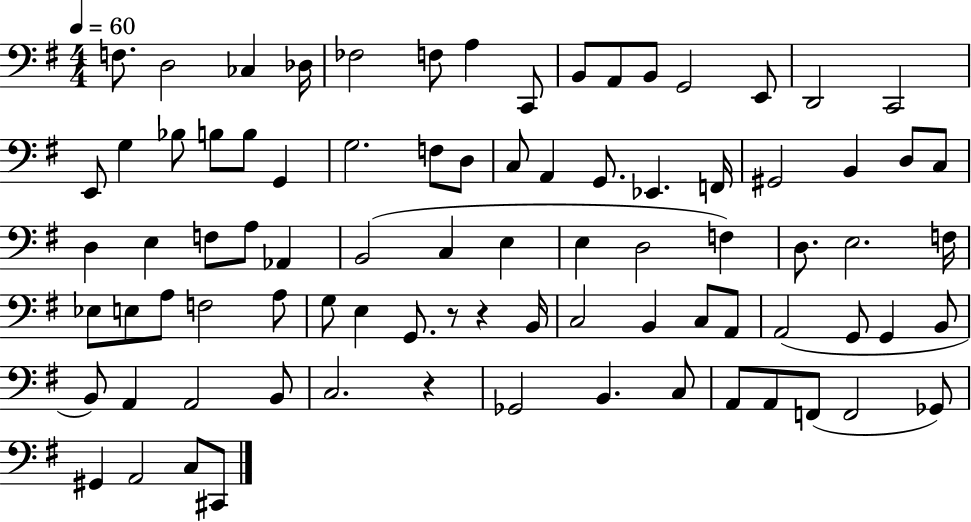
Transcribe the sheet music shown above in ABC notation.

X:1
T:
M:4/4
L:1/8
Q:1/4=60
K:G clef=bass
=F,3/2 D,4 _C,2 _D,/2 | _F,4 =F, A,2 C,, | B,, A,, B,, G,,4 E,, | D,,4 C,,4 |
E,, G,2 _B, =B, =B, G,,2 | G,6 =F, D, | C, A,,2 G,,3/2 _E,,3 =F,,/2 | ^G,,4 B,,2 D, C, |
D,2 E,2 =F, A, _A,,2 | (B,,4 C,2 E,2 | E,2 D,4 =F,2) | D,3/2 E,6 =F,/2 |
_E, =E, A, =F,4 A, | G, E,2 G,,3/2 z z2 B,,/2 | C,4 B,,2 C, A,, | (A,,4 G,, G,,2 B,, |
B,,) A,,2 A,,4 B,, | C,6 z2 | _G,,4 B,,3 C, | A,, A,, (=F,, =F,,4 _G,,) |
^G,,2 A,,4 C, ^C,, |]